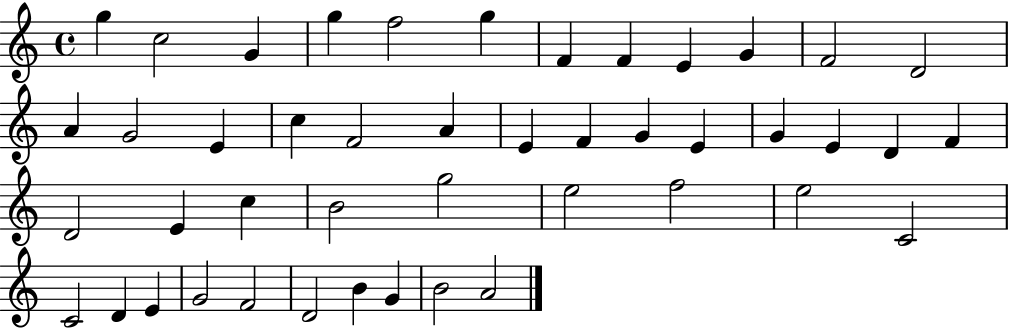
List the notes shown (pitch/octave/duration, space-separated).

G5/q C5/h G4/q G5/q F5/h G5/q F4/q F4/q E4/q G4/q F4/h D4/h A4/q G4/h E4/q C5/q F4/h A4/q E4/q F4/q G4/q E4/q G4/q E4/q D4/q F4/q D4/h E4/q C5/q B4/h G5/h E5/h F5/h E5/h C4/h C4/h D4/q E4/q G4/h F4/h D4/h B4/q G4/q B4/h A4/h